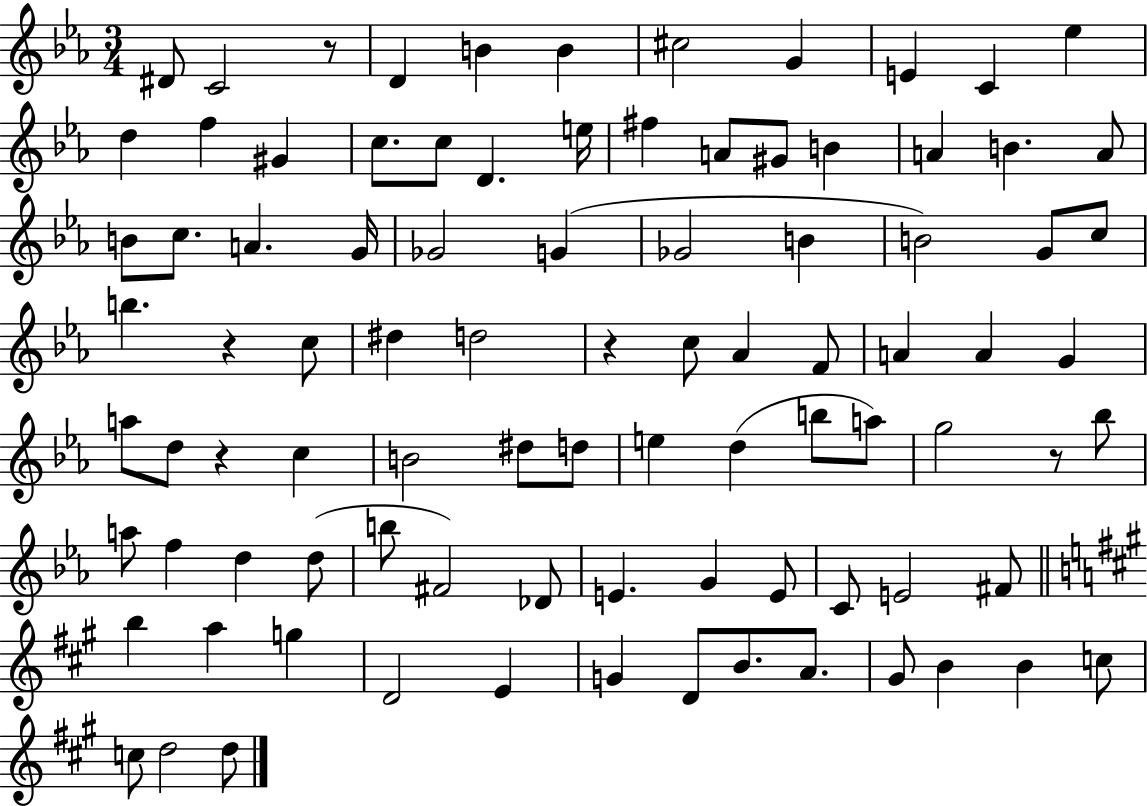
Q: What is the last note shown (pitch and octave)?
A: D5